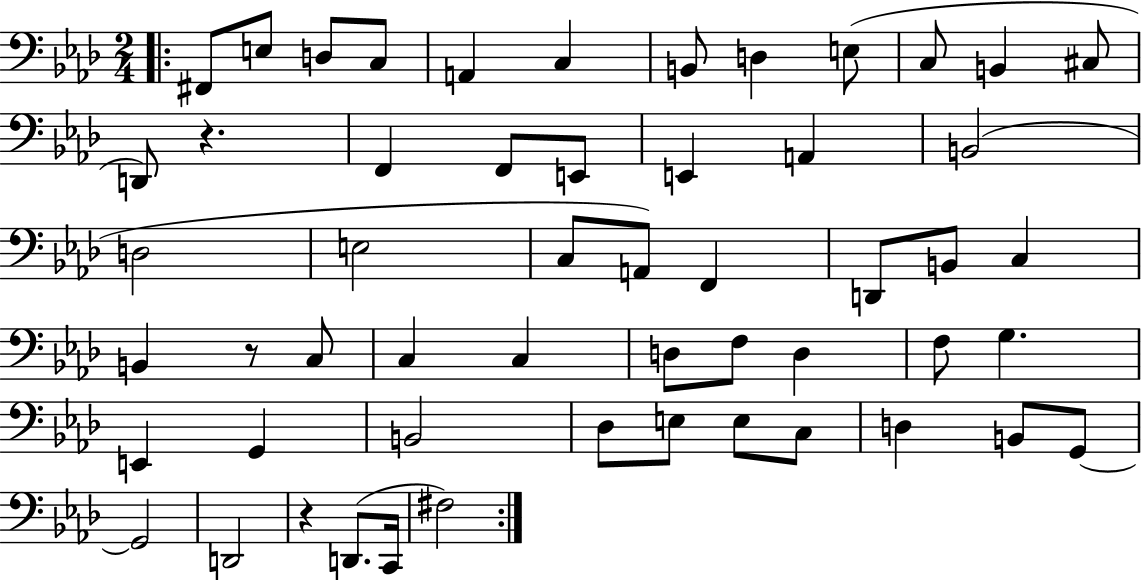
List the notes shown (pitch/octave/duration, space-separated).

F#2/e E3/e D3/e C3/e A2/q C3/q B2/e D3/q E3/e C3/e B2/q C#3/e D2/e R/q. F2/q F2/e E2/e E2/q A2/q B2/h D3/h E3/h C3/e A2/e F2/q D2/e B2/e C3/q B2/q R/e C3/e C3/q C3/q D3/e F3/e D3/q F3/e G3/q. E2/q G2/q B2/h Db3/e E3/e E3/e C3/e D3/q B2/e G2/e G2/h D2/h R/q D2/e. C2/s F#3/h